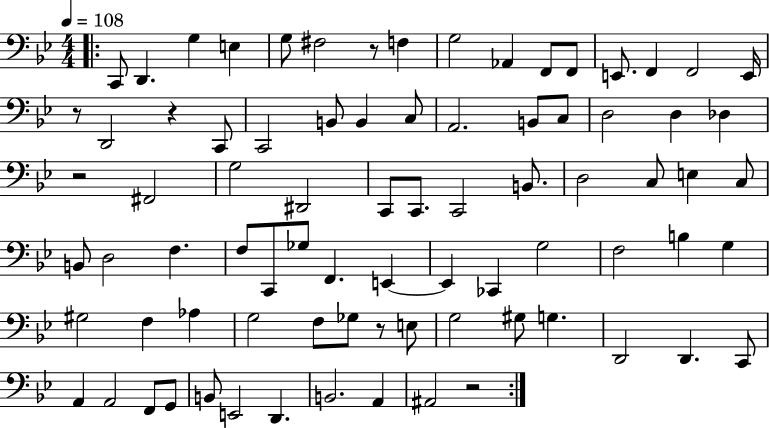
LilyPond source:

{
  \clef bass
  \numericTimeSignature
  \time 4/4
  \key bes \major
  \tempo 4 = 108
  \repeat volta 2 { \bar ".|:" c,8 d,4. g4 e4 | g8 fis2 r8 f4 | g2 aes,4 f,8 f,8 | e,8. f,4 f,2 e,16 | \break r8 d,2 r4 c,8 | c,2 b,8 b,4 c8 | a,2. b,8 c8 | d2 d4 des4 | \break r2 fis,2 | g2 dis,2 | c,8 c,8. c,2 b,8. | d2 c8 e4 c8 | \break b,8 d2 f4. | f8 c,8 ges8 f,4. e,4~ | e,4 ces,4 g2 | f2 b4 g4 | \break gis2 f4 aes4 | g2 f8 ges8 r8 e8 | g2 gis8 g4. | d,2 d,4. c,8 | \break a,4 a,2 f,8 g,8 | b,8 e,2 d,4. | b,2. a,4 | ais,2 r2 | \break }
}